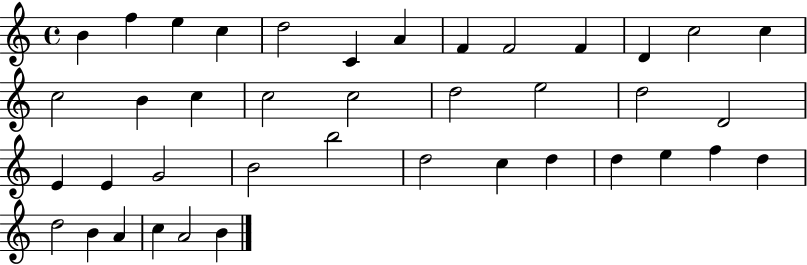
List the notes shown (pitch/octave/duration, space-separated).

B4/q F5/q E5/q C5/q D5/h C4/q A4/q F4/q F4/h F4/q D4/q C5/h C5/q C5/h B4/q C5/q C5/h C5/h D5/h E5/h D5/h D4/h E4/q E4/q G4/h B4/h B5/h D5/h C5/q D5/q D5/q E5/q F5/q D5/q D5/h B4/q A4/q C5/q A4/h B4/q